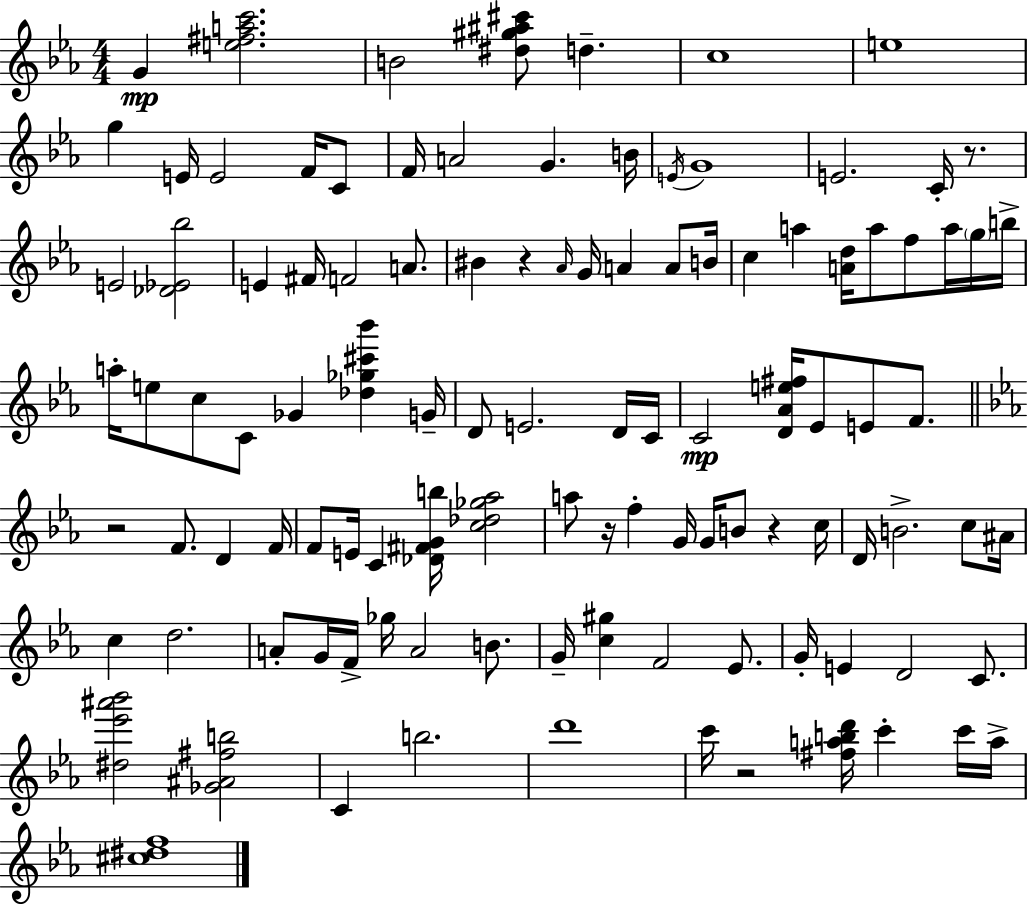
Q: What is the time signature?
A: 4/4